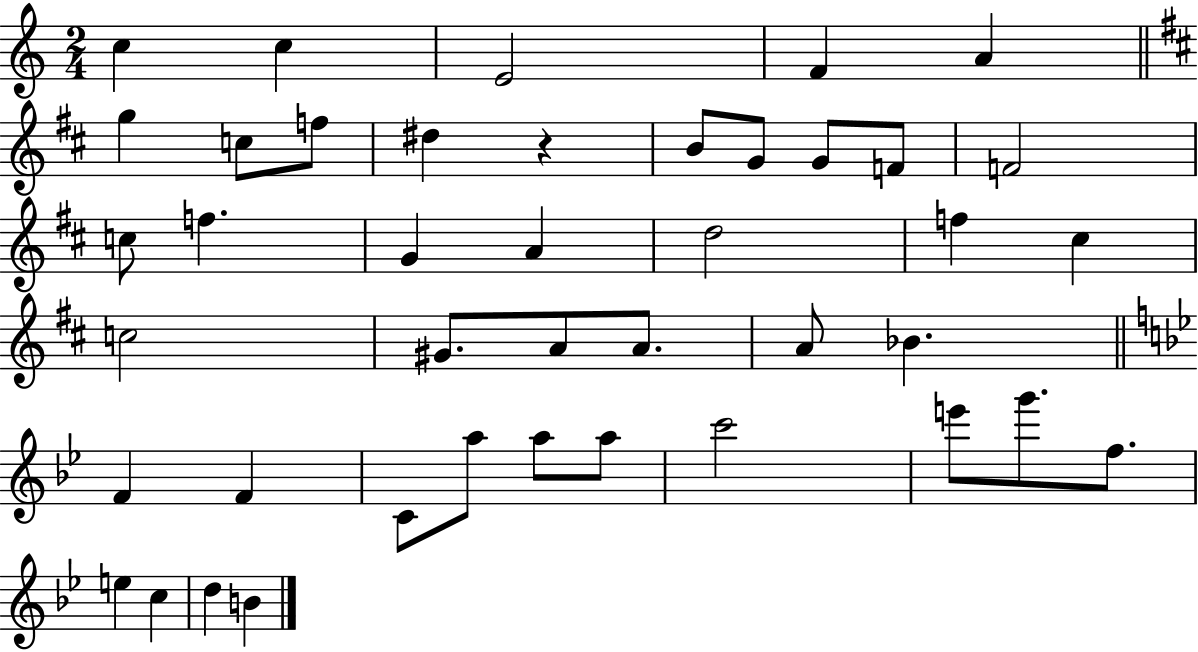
{
  \clef treble
  \numericTimeSignature
  \time 2/4
  \key c \major
  c''4 c''4 | e'2 | f'4 a'4 | \bar "||" \break \key d \major g''4 c''8 f''8 | dis''4 r4 | b'8 g'8 g'8 f'8 | f'2 | \break c''8 f''4. | g'4 a'4 | d''2 | f''4 cis''4 | \break c''2 | gis'8. a'8 a'8. | a'8 bes'4. | \bar "||" \break \key bes \major f'4 f'4 | c'8 a''8 a''8 a''8 | c'''2 | e'''8 g'''8. f''8. | \break e''4 c''4 | d''4 b'4 | \bar "|."
}